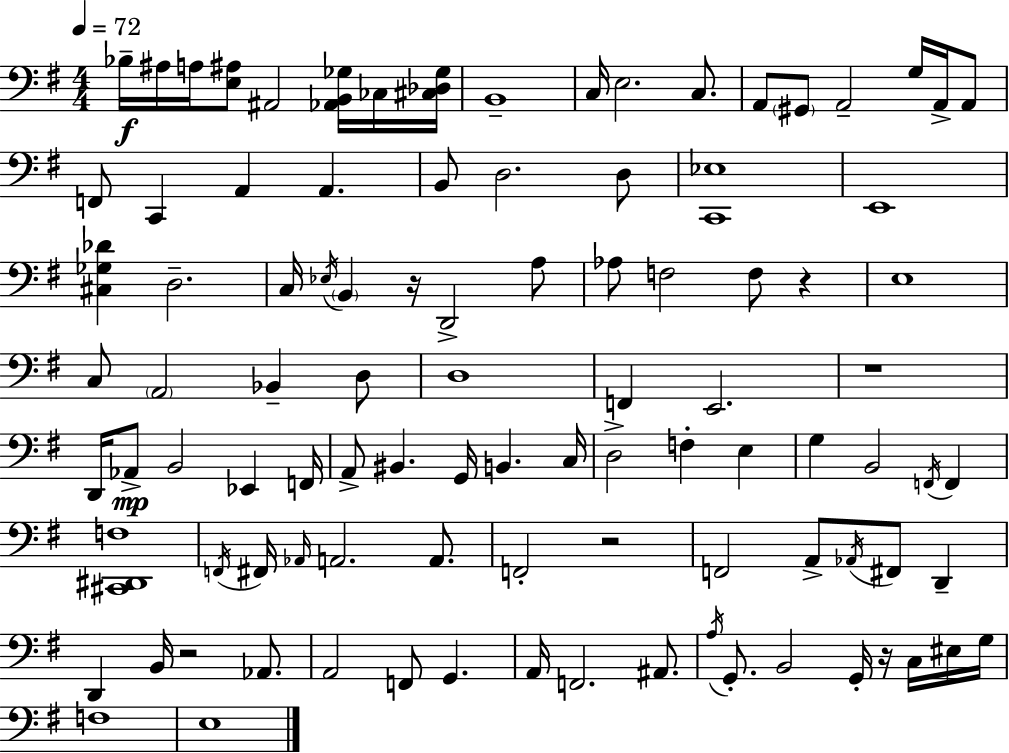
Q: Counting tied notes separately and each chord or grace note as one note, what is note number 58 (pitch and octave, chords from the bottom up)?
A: E3